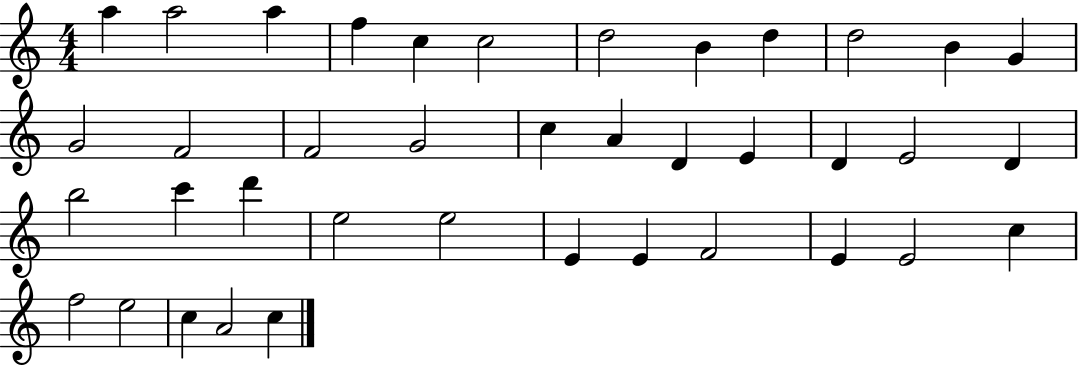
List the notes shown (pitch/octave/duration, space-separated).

A5/q A5/h A5/q F5/q C5/q C5/h D5/h B4/q D5/q D5/h B4/q G4/q G4/h F4/h F4/h G4/h C5/q A4/q D4/q E4/q D4/q E4/h D4/q B5/h C6/q D6/q E5/h E5/h E4/q E4/q F4/h E4/q E4/h C5/q F5/h E5/h C5/q A4/h C5/q